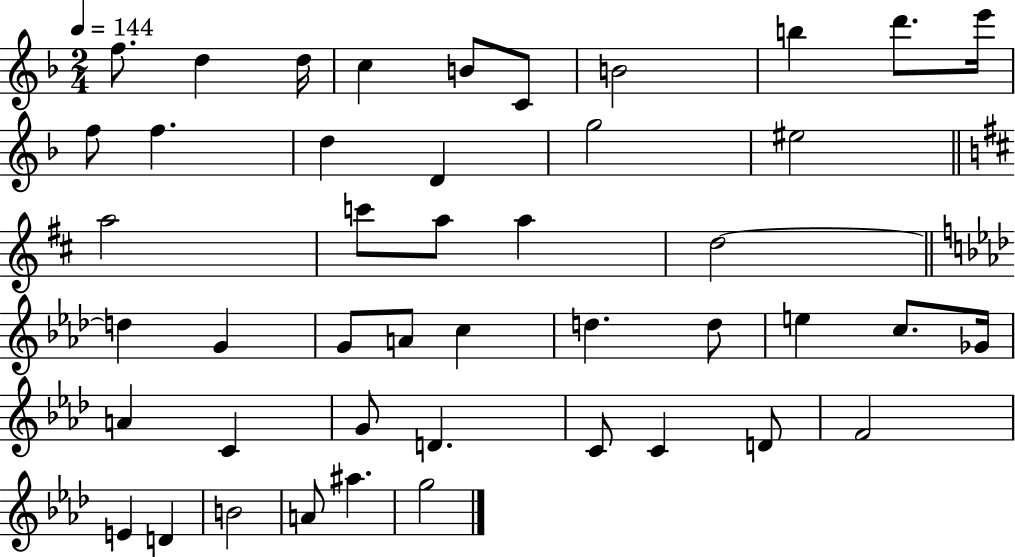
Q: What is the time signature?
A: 2/4